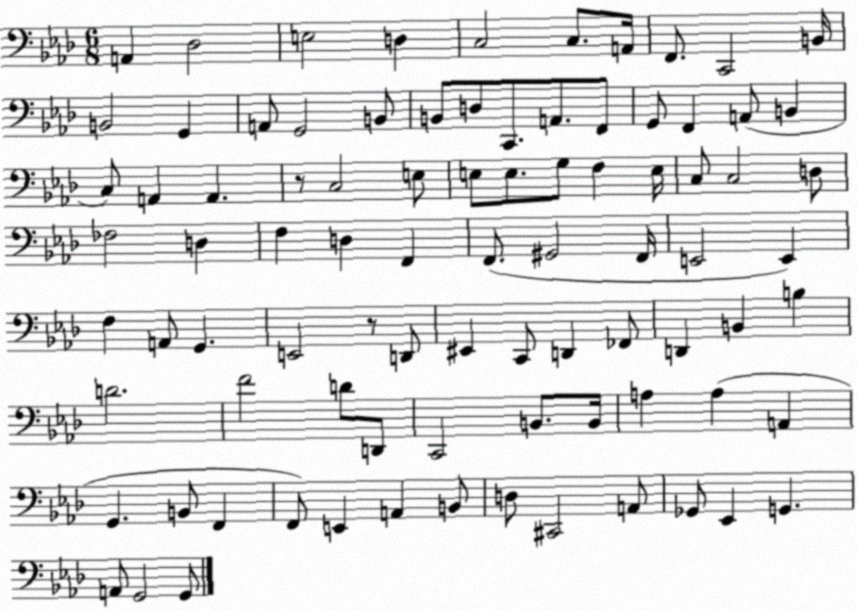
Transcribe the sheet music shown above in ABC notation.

X:1
T:
M:6/8
L:1/8
K:Ab clef=bass
=A,,2 D,4 | =E,4 =D,2 | C,4 C,3/2 =A,,/2 | F,,3/2 C,,4 =B,,/2 |
=B,,4 G,,2 | =A,, G,,4 =B,, | =B,, =D, C,,3/2 =A,,3/2 F,, | G,, F,,2 (=A,, =B,,2 |
C,) =A,,2 =A,,3 | z C,4 =E, | =E, =E,3/2 G, F,2 =E,/2 | C, C,4 =D, |
_F,4 =D,2 | F,2 =D,2 F,,2 | (F,,3/2 ^G,,4 F,,/2 | =E,,4 =E,,2) |
F,2 =A,, G,,3 | =E,,4 z =D,, | ^E,,2 C,, =D,,2 _F,, | =D,,2 =B,,2 =B,2 |
=D6 | F4 =D =D,, | C,,4 =B,,3/2 =B,,/2 | =A,2 (=A,2 =A,,2 |
G,,3 =B,, F,,2 | F,,) =E,,2 =A,,2 =B,, | =D, ^C,,4 =A,, | _G,, E,,2 =G,,3 |
=A,, G,,4 G,, |]